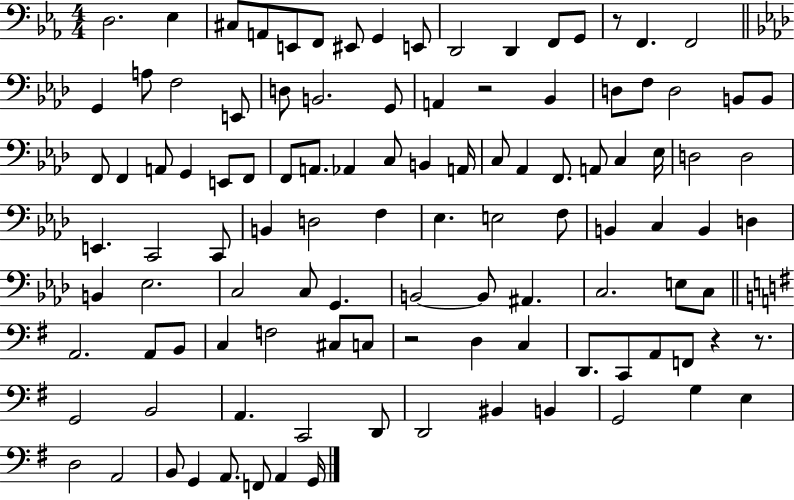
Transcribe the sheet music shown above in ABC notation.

X:1
T:
M:4/4
L:1/8
K:Eb clef=bass
D,6 E,2 | ^C, =A,, =E,, F,, ^E,, G,,2 =E,, | D,,4 D,,2 F,, G,, | z F,,3 F,,4 ||
K:Ab clef=bass
G,,2 =A, F,4 =E,, | =D, =B,,6 G,, | =A,,2 z4 B,,2 | =D, F, =D,4 =B,, =B,, |
F,, F,,2 =A,, G,,2 =E,, F,, | F,, =A,,3/2 _A,,2 C, =B,,2 =A,,/2 | C, A,,2 F,,3/2 =A,, C,2 E,/2 | =D,4 =D,4 |
=E,,3 C,,4 C,, | =B,,2 =D,4 F,2 | E,3 =E,4 F, | =B,,2 C,2 =B,,2 =D,2 |
=B,,2 E,6 | C,4 C, G,,3 | =B,,4- =B,, ^A,,3 | C,6 =E, C, ||
K:G clef=bass
A,,6 A,, B,, | C,2 =F,4 ^C, =C, | z4 D,2 C,2 | D,,3/2 C,, A,, =F,, z2 z3/2 |
G,,4 B,,4 | A,,3 C,,4 D,, | D,,4 ^B,,2 =B,,2 | G,,4 G,2 E,2 |
D,4 A,,4 | B,, G,,2 A,,3/2 =F,, A,,2 G,,/2 |]